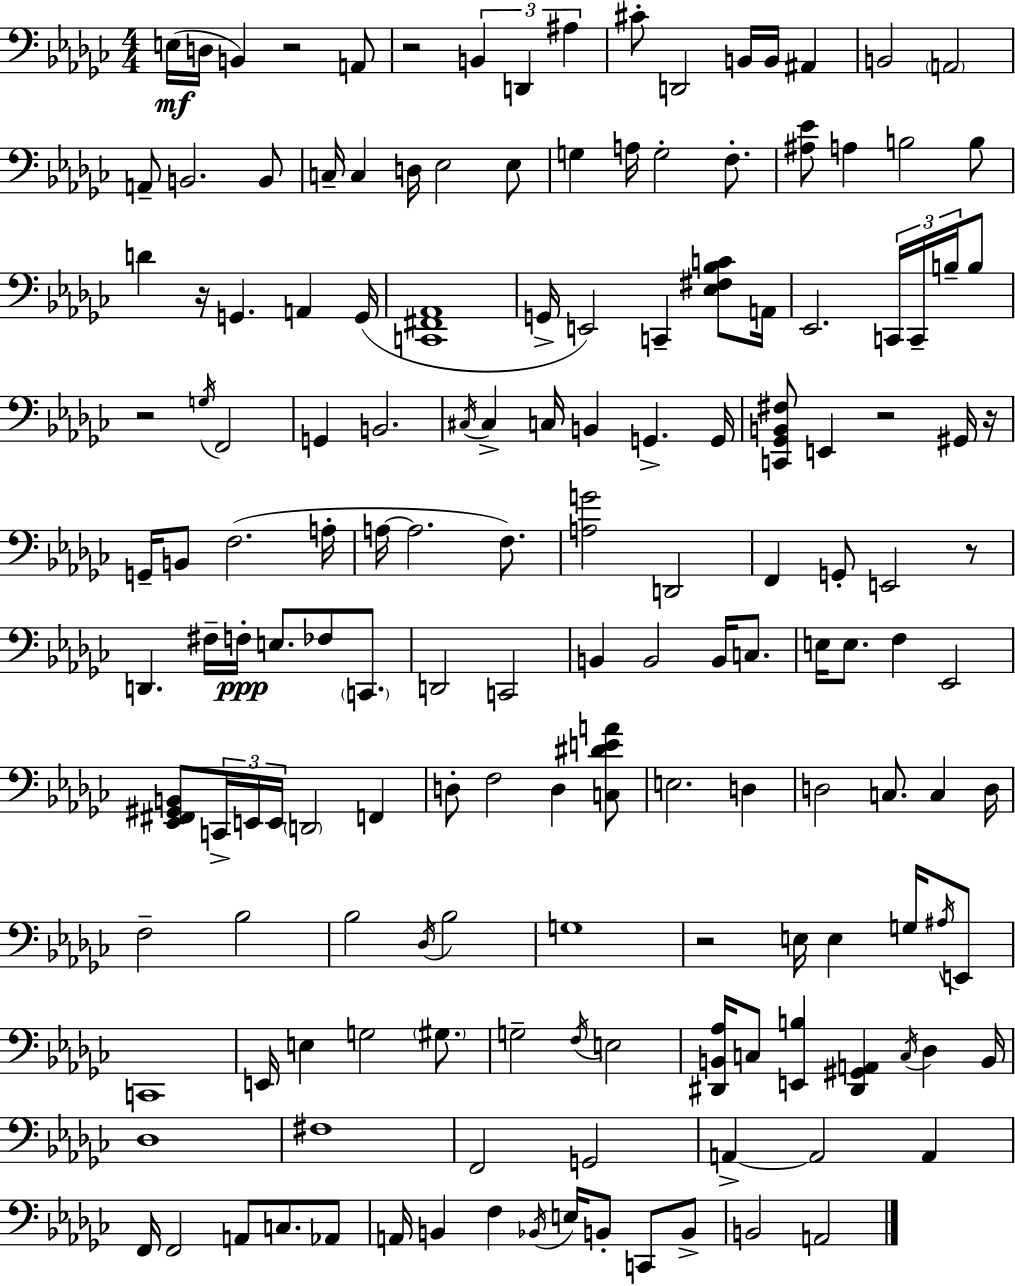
{
  \clef bass
  \numericTimeSignature
  \time 4/4
  \key ees \minor
  e16(\mf d16 b,4) r2 a,8 | r2 \tuplet 3/2 { b,4 d,4 ais4 } | cis'8-. d,2 b,16 b,16 ais,4 | b,2 \parenthesize a,2 | \break a,8-- b,2. b,8 | c16-- c4 d16 ees2 ees8 | g4 a16 g2-. f8.-. | <ais ees'>8 a4 b2 b8 | \break d'4 r16 g,4. a,4 g,16( | <c, fis, aes,>1 | g,16-> e,2) c,4-- <ees fis bes c'>8 a,16 | ees,2. \tuplet 3/2 { c,16 c,16-- b16-- } b8 | \break r2 \acciaccatura { g16 } f,2 | g,4 b,2. | \acciaccatura { cis16 } cis4-> c16 b,4 g,4.-> g,16 | <c, ges, b, fis>8 e,4 r2 gis,16 r16 | \break g,16-- b,8 f2.( a16-. | a16~ a2. f8.) | <a g'>2 d,2 | f,4 g,8-. e,2 r8 | \break d,4. fis16-- f16-.\ppp e8. fes8 \parenthesize c,8. | d,2 c,2 | b,4 b,2 b,16 c8. | e16 e8. f4 ees,2 | \break <ees, fis, gis, b,>8 \tuplet 3/2 { c,16-> e,16 e,16 } \parenthesize d,2 f,4 | d8-. f2 d4 <c dis' e' a'>8 | e2. d4 | d2 c8. c4 d16 | \break f2-- bes2 | bes2 \acciaccatura { des16 } bes2 | g1 | r2 e16 e4 g16 \acciaccatura { ais16 } e,8 | \break c,1 | e,16 e4 g2 \parenthesize gis8. | g2-- \acciaccatura { f16 } e2 | <dis, b, aes>16 c8 <e, b>4 <dis, gis, a,>4 \acciaccatura { c16 } des4 b,16 | \break des1 | fis1 | f,2 g,2 | a,4->~ a,2 a,4 | \break f,16 f,2 a,8 c8. aes,8 | a,16 b,4 f4 \acciaccatura { bes,16 } e16 b,8-. c,8 b,8-> | b,2 a,2 | \bar "|."
}